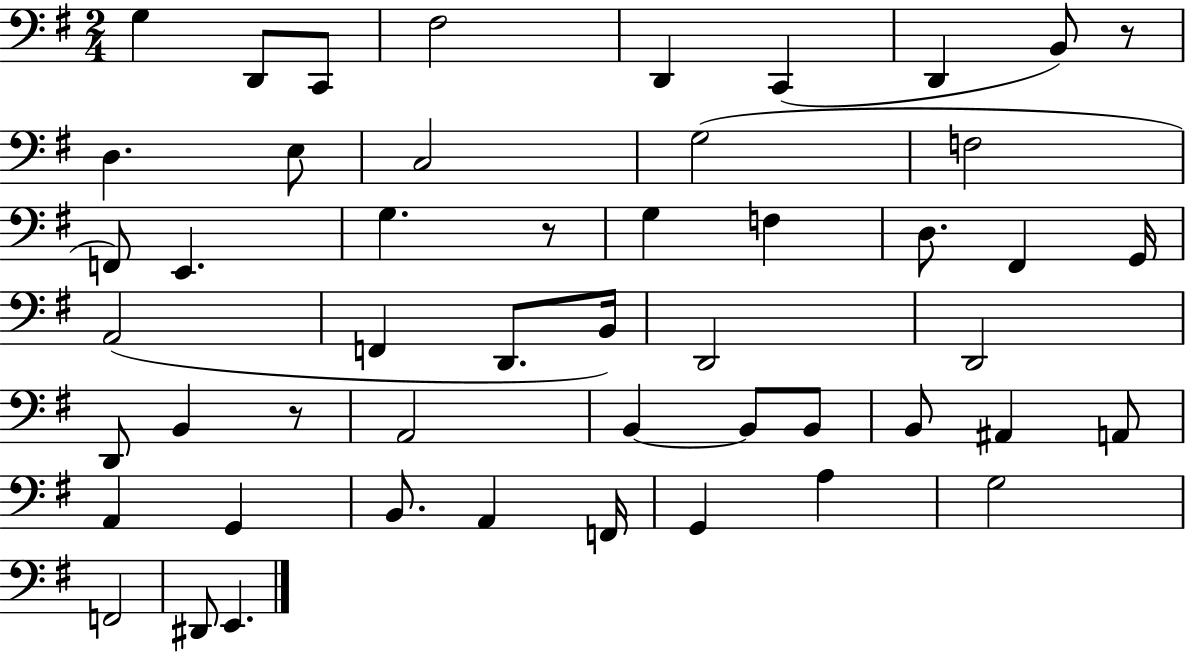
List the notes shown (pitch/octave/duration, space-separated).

G3/q D2/e C2/e F#3/h D2/q C2/q D2/q B2/e R/e D3/q. E3/e C3/h G3/h F3/h F2/e E2/q. G3/q. R/e G3/q F3/q D3/e. F#2/q G2/s A2/h F2/q D2/e. B2/s D2/h D2/h D2/e B2/q R/e A2/h B2/q B2/e B2/e B2/e A#2/q A2/e A2/q G2/q B2/e. A2/q F2/s G2/q A3/q G3/h F2/h D#2/e E2/q.